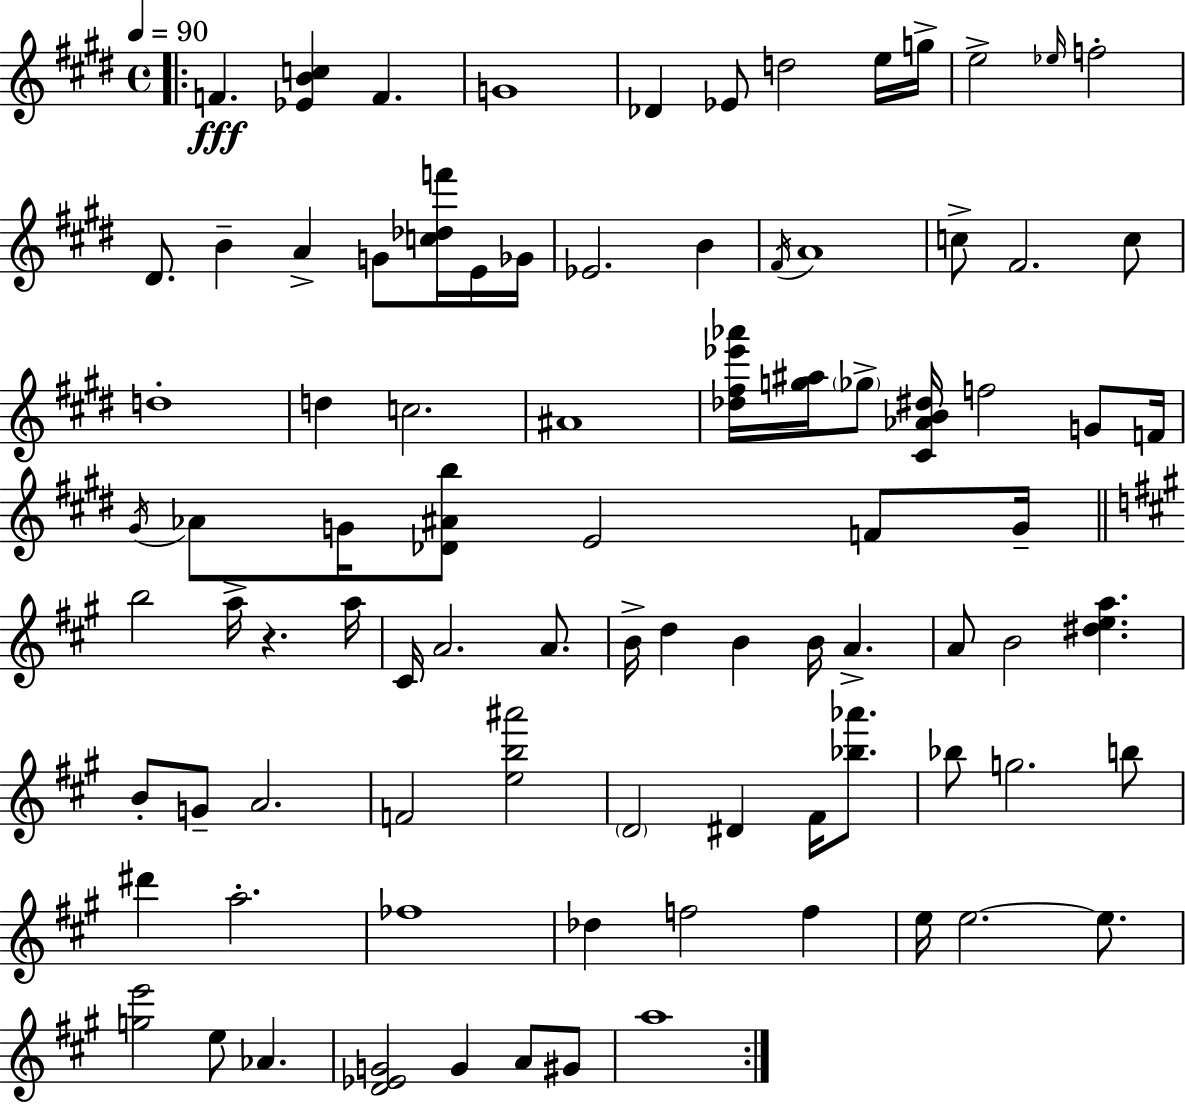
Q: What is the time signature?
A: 4/4